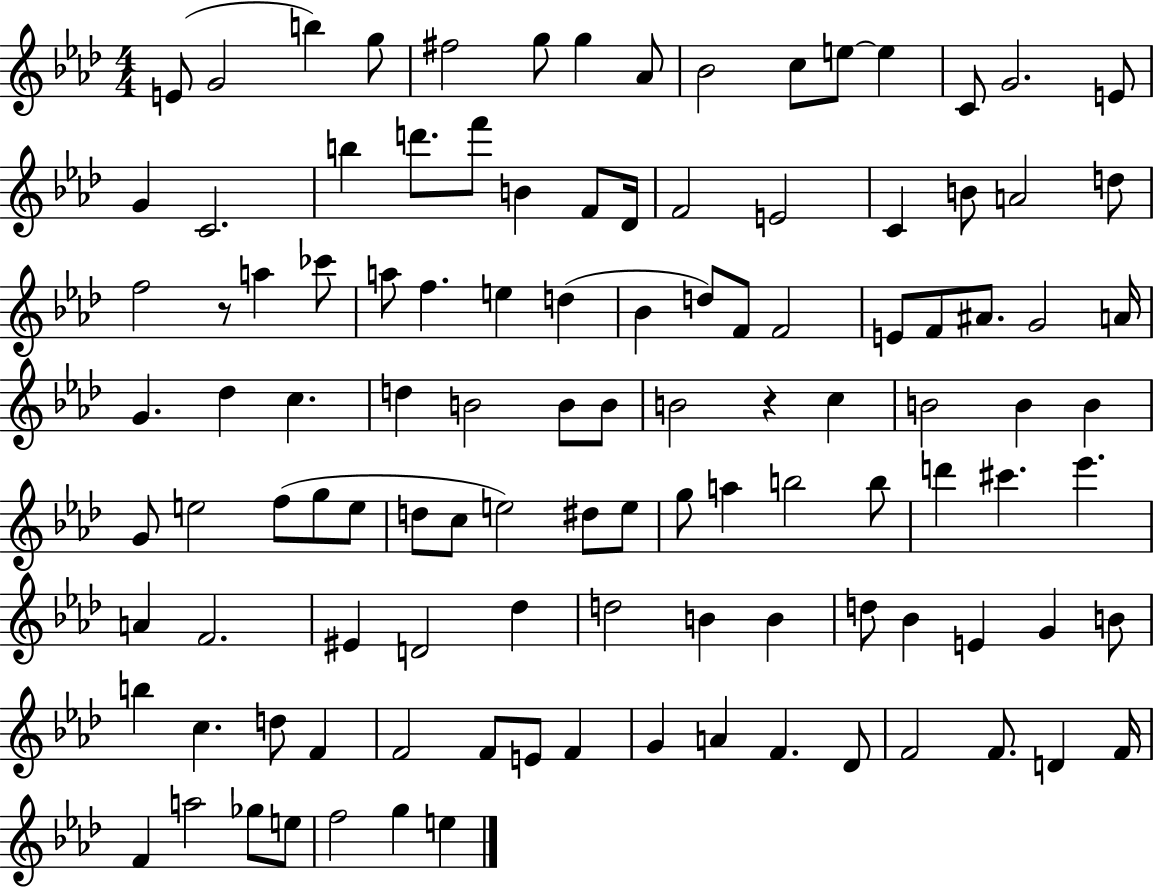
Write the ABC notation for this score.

X:1
T:
M:4/4
L:1/8
K:Ab
(=E G4 =b2) g | ^f4 g g2 A | B4 c =e- =e2 | C G6 =E |
G2 C6 | =b2 =d'3/2 f' =B2 F _D/2 | F4 =E4 | C2 =B =A4 =d |
f4 z =a2 _c' | =a f3 =e2 (=d2 | B2 =d) F F4 | =E F ^A3/2 G4 =A/2 |
G3 d2 c3 | =d2 =B4 =B =B | =B4 z2 c2 | =B4 =B2 =B2 |
G =e4 (f g =e | =d c =e4) ^d =e | g =a2 =b4 =b | =d'2 ^c'3 e'3 |
=A2 F6 | ^E2 =D4 _d2 | =d4 =B2 =B2 | =d B2 =E2 G2 =B |
=b2 c3 =d F2 | F4 F =E F2 | G2 =A2 F3 D | F4 F3/2 =D2 F/2 |
F2 =a4 _g =e | f4 g2 =e2 |]